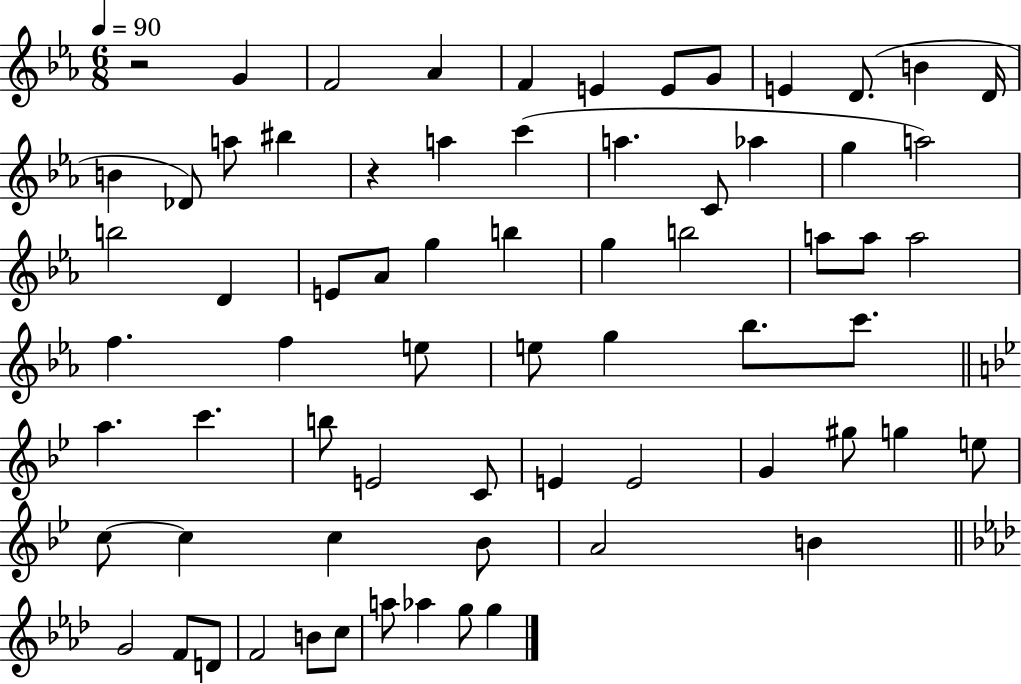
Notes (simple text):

R/h G4/q F4/h Ab4/q F4/q E4/q E4/e G4/e E4/q D4/e. B4/q D4/s B4/q Db4/e A5/e B#5/q R/q A5/q C6/q A5/q. C4/e Ab5/q G5/q A5/h B5/h D4/q E4/e Ab4/e G5/q B5/q G5/q B5/h A5/e A5/e A5/h F5/q. F5/q E5/e E5/e G5/q Bb5/e. C6/e. A5/q. C6/q. B5/e E4/h C4/e E4/q E4/h G4/q G#5/e G5/q E5/e C5/e C5/q C5/q Bb4/e A4/h B4/q G4/h F4/e D4/e F4/h B4/e C5/e A5/e Ab5/q G5/e G5/q